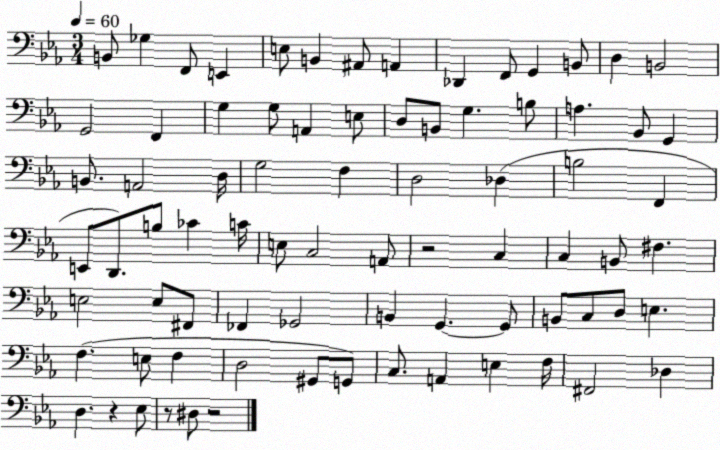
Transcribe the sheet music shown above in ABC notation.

X:1
T:
M:3/4
L:1/8
Q:1/4=60
K:Eb clef=bass
=B,, _G,2 F,, =E,,2 | =E, =B,,2 ^A,, =A,,2 | _D,,2 F,, G,,2 =B,, | D,2 =B,,4 |
G,,4 F,,2 | G,2 G, =A,,2 =E, | D, =B,, G,3 =B, | =A,3 B,, G,,2 |
=B,,3/2 =A,,4 D,/2 | G,4 F,2 | D,4 (_D,2 | =B,4 F,,2 |
=E,, D,,3/2) =B, _C2 =C/2 | =E, C,4 =A,, | z4 C,2 | C,2 =B,, ^F,3 |
=E,4 =E, ^F,, | _F,,2 _G,,4 | =B,,2 G,,3- G,, | =B,, C, D, =E,3 |
(F,3 =E, F,2 | D,4 ^G,, =G,,) | C,3/2 =A,,2 =E,2 F,/2 | ^F,,4 _D,2 |
D,3 z2 E, | z ^D, z4 |]